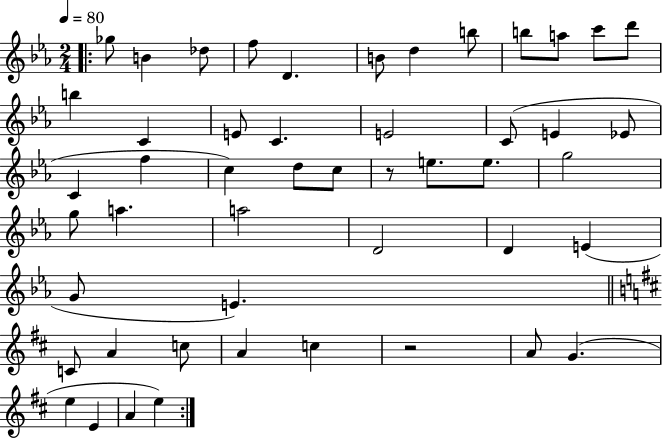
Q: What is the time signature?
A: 2/4